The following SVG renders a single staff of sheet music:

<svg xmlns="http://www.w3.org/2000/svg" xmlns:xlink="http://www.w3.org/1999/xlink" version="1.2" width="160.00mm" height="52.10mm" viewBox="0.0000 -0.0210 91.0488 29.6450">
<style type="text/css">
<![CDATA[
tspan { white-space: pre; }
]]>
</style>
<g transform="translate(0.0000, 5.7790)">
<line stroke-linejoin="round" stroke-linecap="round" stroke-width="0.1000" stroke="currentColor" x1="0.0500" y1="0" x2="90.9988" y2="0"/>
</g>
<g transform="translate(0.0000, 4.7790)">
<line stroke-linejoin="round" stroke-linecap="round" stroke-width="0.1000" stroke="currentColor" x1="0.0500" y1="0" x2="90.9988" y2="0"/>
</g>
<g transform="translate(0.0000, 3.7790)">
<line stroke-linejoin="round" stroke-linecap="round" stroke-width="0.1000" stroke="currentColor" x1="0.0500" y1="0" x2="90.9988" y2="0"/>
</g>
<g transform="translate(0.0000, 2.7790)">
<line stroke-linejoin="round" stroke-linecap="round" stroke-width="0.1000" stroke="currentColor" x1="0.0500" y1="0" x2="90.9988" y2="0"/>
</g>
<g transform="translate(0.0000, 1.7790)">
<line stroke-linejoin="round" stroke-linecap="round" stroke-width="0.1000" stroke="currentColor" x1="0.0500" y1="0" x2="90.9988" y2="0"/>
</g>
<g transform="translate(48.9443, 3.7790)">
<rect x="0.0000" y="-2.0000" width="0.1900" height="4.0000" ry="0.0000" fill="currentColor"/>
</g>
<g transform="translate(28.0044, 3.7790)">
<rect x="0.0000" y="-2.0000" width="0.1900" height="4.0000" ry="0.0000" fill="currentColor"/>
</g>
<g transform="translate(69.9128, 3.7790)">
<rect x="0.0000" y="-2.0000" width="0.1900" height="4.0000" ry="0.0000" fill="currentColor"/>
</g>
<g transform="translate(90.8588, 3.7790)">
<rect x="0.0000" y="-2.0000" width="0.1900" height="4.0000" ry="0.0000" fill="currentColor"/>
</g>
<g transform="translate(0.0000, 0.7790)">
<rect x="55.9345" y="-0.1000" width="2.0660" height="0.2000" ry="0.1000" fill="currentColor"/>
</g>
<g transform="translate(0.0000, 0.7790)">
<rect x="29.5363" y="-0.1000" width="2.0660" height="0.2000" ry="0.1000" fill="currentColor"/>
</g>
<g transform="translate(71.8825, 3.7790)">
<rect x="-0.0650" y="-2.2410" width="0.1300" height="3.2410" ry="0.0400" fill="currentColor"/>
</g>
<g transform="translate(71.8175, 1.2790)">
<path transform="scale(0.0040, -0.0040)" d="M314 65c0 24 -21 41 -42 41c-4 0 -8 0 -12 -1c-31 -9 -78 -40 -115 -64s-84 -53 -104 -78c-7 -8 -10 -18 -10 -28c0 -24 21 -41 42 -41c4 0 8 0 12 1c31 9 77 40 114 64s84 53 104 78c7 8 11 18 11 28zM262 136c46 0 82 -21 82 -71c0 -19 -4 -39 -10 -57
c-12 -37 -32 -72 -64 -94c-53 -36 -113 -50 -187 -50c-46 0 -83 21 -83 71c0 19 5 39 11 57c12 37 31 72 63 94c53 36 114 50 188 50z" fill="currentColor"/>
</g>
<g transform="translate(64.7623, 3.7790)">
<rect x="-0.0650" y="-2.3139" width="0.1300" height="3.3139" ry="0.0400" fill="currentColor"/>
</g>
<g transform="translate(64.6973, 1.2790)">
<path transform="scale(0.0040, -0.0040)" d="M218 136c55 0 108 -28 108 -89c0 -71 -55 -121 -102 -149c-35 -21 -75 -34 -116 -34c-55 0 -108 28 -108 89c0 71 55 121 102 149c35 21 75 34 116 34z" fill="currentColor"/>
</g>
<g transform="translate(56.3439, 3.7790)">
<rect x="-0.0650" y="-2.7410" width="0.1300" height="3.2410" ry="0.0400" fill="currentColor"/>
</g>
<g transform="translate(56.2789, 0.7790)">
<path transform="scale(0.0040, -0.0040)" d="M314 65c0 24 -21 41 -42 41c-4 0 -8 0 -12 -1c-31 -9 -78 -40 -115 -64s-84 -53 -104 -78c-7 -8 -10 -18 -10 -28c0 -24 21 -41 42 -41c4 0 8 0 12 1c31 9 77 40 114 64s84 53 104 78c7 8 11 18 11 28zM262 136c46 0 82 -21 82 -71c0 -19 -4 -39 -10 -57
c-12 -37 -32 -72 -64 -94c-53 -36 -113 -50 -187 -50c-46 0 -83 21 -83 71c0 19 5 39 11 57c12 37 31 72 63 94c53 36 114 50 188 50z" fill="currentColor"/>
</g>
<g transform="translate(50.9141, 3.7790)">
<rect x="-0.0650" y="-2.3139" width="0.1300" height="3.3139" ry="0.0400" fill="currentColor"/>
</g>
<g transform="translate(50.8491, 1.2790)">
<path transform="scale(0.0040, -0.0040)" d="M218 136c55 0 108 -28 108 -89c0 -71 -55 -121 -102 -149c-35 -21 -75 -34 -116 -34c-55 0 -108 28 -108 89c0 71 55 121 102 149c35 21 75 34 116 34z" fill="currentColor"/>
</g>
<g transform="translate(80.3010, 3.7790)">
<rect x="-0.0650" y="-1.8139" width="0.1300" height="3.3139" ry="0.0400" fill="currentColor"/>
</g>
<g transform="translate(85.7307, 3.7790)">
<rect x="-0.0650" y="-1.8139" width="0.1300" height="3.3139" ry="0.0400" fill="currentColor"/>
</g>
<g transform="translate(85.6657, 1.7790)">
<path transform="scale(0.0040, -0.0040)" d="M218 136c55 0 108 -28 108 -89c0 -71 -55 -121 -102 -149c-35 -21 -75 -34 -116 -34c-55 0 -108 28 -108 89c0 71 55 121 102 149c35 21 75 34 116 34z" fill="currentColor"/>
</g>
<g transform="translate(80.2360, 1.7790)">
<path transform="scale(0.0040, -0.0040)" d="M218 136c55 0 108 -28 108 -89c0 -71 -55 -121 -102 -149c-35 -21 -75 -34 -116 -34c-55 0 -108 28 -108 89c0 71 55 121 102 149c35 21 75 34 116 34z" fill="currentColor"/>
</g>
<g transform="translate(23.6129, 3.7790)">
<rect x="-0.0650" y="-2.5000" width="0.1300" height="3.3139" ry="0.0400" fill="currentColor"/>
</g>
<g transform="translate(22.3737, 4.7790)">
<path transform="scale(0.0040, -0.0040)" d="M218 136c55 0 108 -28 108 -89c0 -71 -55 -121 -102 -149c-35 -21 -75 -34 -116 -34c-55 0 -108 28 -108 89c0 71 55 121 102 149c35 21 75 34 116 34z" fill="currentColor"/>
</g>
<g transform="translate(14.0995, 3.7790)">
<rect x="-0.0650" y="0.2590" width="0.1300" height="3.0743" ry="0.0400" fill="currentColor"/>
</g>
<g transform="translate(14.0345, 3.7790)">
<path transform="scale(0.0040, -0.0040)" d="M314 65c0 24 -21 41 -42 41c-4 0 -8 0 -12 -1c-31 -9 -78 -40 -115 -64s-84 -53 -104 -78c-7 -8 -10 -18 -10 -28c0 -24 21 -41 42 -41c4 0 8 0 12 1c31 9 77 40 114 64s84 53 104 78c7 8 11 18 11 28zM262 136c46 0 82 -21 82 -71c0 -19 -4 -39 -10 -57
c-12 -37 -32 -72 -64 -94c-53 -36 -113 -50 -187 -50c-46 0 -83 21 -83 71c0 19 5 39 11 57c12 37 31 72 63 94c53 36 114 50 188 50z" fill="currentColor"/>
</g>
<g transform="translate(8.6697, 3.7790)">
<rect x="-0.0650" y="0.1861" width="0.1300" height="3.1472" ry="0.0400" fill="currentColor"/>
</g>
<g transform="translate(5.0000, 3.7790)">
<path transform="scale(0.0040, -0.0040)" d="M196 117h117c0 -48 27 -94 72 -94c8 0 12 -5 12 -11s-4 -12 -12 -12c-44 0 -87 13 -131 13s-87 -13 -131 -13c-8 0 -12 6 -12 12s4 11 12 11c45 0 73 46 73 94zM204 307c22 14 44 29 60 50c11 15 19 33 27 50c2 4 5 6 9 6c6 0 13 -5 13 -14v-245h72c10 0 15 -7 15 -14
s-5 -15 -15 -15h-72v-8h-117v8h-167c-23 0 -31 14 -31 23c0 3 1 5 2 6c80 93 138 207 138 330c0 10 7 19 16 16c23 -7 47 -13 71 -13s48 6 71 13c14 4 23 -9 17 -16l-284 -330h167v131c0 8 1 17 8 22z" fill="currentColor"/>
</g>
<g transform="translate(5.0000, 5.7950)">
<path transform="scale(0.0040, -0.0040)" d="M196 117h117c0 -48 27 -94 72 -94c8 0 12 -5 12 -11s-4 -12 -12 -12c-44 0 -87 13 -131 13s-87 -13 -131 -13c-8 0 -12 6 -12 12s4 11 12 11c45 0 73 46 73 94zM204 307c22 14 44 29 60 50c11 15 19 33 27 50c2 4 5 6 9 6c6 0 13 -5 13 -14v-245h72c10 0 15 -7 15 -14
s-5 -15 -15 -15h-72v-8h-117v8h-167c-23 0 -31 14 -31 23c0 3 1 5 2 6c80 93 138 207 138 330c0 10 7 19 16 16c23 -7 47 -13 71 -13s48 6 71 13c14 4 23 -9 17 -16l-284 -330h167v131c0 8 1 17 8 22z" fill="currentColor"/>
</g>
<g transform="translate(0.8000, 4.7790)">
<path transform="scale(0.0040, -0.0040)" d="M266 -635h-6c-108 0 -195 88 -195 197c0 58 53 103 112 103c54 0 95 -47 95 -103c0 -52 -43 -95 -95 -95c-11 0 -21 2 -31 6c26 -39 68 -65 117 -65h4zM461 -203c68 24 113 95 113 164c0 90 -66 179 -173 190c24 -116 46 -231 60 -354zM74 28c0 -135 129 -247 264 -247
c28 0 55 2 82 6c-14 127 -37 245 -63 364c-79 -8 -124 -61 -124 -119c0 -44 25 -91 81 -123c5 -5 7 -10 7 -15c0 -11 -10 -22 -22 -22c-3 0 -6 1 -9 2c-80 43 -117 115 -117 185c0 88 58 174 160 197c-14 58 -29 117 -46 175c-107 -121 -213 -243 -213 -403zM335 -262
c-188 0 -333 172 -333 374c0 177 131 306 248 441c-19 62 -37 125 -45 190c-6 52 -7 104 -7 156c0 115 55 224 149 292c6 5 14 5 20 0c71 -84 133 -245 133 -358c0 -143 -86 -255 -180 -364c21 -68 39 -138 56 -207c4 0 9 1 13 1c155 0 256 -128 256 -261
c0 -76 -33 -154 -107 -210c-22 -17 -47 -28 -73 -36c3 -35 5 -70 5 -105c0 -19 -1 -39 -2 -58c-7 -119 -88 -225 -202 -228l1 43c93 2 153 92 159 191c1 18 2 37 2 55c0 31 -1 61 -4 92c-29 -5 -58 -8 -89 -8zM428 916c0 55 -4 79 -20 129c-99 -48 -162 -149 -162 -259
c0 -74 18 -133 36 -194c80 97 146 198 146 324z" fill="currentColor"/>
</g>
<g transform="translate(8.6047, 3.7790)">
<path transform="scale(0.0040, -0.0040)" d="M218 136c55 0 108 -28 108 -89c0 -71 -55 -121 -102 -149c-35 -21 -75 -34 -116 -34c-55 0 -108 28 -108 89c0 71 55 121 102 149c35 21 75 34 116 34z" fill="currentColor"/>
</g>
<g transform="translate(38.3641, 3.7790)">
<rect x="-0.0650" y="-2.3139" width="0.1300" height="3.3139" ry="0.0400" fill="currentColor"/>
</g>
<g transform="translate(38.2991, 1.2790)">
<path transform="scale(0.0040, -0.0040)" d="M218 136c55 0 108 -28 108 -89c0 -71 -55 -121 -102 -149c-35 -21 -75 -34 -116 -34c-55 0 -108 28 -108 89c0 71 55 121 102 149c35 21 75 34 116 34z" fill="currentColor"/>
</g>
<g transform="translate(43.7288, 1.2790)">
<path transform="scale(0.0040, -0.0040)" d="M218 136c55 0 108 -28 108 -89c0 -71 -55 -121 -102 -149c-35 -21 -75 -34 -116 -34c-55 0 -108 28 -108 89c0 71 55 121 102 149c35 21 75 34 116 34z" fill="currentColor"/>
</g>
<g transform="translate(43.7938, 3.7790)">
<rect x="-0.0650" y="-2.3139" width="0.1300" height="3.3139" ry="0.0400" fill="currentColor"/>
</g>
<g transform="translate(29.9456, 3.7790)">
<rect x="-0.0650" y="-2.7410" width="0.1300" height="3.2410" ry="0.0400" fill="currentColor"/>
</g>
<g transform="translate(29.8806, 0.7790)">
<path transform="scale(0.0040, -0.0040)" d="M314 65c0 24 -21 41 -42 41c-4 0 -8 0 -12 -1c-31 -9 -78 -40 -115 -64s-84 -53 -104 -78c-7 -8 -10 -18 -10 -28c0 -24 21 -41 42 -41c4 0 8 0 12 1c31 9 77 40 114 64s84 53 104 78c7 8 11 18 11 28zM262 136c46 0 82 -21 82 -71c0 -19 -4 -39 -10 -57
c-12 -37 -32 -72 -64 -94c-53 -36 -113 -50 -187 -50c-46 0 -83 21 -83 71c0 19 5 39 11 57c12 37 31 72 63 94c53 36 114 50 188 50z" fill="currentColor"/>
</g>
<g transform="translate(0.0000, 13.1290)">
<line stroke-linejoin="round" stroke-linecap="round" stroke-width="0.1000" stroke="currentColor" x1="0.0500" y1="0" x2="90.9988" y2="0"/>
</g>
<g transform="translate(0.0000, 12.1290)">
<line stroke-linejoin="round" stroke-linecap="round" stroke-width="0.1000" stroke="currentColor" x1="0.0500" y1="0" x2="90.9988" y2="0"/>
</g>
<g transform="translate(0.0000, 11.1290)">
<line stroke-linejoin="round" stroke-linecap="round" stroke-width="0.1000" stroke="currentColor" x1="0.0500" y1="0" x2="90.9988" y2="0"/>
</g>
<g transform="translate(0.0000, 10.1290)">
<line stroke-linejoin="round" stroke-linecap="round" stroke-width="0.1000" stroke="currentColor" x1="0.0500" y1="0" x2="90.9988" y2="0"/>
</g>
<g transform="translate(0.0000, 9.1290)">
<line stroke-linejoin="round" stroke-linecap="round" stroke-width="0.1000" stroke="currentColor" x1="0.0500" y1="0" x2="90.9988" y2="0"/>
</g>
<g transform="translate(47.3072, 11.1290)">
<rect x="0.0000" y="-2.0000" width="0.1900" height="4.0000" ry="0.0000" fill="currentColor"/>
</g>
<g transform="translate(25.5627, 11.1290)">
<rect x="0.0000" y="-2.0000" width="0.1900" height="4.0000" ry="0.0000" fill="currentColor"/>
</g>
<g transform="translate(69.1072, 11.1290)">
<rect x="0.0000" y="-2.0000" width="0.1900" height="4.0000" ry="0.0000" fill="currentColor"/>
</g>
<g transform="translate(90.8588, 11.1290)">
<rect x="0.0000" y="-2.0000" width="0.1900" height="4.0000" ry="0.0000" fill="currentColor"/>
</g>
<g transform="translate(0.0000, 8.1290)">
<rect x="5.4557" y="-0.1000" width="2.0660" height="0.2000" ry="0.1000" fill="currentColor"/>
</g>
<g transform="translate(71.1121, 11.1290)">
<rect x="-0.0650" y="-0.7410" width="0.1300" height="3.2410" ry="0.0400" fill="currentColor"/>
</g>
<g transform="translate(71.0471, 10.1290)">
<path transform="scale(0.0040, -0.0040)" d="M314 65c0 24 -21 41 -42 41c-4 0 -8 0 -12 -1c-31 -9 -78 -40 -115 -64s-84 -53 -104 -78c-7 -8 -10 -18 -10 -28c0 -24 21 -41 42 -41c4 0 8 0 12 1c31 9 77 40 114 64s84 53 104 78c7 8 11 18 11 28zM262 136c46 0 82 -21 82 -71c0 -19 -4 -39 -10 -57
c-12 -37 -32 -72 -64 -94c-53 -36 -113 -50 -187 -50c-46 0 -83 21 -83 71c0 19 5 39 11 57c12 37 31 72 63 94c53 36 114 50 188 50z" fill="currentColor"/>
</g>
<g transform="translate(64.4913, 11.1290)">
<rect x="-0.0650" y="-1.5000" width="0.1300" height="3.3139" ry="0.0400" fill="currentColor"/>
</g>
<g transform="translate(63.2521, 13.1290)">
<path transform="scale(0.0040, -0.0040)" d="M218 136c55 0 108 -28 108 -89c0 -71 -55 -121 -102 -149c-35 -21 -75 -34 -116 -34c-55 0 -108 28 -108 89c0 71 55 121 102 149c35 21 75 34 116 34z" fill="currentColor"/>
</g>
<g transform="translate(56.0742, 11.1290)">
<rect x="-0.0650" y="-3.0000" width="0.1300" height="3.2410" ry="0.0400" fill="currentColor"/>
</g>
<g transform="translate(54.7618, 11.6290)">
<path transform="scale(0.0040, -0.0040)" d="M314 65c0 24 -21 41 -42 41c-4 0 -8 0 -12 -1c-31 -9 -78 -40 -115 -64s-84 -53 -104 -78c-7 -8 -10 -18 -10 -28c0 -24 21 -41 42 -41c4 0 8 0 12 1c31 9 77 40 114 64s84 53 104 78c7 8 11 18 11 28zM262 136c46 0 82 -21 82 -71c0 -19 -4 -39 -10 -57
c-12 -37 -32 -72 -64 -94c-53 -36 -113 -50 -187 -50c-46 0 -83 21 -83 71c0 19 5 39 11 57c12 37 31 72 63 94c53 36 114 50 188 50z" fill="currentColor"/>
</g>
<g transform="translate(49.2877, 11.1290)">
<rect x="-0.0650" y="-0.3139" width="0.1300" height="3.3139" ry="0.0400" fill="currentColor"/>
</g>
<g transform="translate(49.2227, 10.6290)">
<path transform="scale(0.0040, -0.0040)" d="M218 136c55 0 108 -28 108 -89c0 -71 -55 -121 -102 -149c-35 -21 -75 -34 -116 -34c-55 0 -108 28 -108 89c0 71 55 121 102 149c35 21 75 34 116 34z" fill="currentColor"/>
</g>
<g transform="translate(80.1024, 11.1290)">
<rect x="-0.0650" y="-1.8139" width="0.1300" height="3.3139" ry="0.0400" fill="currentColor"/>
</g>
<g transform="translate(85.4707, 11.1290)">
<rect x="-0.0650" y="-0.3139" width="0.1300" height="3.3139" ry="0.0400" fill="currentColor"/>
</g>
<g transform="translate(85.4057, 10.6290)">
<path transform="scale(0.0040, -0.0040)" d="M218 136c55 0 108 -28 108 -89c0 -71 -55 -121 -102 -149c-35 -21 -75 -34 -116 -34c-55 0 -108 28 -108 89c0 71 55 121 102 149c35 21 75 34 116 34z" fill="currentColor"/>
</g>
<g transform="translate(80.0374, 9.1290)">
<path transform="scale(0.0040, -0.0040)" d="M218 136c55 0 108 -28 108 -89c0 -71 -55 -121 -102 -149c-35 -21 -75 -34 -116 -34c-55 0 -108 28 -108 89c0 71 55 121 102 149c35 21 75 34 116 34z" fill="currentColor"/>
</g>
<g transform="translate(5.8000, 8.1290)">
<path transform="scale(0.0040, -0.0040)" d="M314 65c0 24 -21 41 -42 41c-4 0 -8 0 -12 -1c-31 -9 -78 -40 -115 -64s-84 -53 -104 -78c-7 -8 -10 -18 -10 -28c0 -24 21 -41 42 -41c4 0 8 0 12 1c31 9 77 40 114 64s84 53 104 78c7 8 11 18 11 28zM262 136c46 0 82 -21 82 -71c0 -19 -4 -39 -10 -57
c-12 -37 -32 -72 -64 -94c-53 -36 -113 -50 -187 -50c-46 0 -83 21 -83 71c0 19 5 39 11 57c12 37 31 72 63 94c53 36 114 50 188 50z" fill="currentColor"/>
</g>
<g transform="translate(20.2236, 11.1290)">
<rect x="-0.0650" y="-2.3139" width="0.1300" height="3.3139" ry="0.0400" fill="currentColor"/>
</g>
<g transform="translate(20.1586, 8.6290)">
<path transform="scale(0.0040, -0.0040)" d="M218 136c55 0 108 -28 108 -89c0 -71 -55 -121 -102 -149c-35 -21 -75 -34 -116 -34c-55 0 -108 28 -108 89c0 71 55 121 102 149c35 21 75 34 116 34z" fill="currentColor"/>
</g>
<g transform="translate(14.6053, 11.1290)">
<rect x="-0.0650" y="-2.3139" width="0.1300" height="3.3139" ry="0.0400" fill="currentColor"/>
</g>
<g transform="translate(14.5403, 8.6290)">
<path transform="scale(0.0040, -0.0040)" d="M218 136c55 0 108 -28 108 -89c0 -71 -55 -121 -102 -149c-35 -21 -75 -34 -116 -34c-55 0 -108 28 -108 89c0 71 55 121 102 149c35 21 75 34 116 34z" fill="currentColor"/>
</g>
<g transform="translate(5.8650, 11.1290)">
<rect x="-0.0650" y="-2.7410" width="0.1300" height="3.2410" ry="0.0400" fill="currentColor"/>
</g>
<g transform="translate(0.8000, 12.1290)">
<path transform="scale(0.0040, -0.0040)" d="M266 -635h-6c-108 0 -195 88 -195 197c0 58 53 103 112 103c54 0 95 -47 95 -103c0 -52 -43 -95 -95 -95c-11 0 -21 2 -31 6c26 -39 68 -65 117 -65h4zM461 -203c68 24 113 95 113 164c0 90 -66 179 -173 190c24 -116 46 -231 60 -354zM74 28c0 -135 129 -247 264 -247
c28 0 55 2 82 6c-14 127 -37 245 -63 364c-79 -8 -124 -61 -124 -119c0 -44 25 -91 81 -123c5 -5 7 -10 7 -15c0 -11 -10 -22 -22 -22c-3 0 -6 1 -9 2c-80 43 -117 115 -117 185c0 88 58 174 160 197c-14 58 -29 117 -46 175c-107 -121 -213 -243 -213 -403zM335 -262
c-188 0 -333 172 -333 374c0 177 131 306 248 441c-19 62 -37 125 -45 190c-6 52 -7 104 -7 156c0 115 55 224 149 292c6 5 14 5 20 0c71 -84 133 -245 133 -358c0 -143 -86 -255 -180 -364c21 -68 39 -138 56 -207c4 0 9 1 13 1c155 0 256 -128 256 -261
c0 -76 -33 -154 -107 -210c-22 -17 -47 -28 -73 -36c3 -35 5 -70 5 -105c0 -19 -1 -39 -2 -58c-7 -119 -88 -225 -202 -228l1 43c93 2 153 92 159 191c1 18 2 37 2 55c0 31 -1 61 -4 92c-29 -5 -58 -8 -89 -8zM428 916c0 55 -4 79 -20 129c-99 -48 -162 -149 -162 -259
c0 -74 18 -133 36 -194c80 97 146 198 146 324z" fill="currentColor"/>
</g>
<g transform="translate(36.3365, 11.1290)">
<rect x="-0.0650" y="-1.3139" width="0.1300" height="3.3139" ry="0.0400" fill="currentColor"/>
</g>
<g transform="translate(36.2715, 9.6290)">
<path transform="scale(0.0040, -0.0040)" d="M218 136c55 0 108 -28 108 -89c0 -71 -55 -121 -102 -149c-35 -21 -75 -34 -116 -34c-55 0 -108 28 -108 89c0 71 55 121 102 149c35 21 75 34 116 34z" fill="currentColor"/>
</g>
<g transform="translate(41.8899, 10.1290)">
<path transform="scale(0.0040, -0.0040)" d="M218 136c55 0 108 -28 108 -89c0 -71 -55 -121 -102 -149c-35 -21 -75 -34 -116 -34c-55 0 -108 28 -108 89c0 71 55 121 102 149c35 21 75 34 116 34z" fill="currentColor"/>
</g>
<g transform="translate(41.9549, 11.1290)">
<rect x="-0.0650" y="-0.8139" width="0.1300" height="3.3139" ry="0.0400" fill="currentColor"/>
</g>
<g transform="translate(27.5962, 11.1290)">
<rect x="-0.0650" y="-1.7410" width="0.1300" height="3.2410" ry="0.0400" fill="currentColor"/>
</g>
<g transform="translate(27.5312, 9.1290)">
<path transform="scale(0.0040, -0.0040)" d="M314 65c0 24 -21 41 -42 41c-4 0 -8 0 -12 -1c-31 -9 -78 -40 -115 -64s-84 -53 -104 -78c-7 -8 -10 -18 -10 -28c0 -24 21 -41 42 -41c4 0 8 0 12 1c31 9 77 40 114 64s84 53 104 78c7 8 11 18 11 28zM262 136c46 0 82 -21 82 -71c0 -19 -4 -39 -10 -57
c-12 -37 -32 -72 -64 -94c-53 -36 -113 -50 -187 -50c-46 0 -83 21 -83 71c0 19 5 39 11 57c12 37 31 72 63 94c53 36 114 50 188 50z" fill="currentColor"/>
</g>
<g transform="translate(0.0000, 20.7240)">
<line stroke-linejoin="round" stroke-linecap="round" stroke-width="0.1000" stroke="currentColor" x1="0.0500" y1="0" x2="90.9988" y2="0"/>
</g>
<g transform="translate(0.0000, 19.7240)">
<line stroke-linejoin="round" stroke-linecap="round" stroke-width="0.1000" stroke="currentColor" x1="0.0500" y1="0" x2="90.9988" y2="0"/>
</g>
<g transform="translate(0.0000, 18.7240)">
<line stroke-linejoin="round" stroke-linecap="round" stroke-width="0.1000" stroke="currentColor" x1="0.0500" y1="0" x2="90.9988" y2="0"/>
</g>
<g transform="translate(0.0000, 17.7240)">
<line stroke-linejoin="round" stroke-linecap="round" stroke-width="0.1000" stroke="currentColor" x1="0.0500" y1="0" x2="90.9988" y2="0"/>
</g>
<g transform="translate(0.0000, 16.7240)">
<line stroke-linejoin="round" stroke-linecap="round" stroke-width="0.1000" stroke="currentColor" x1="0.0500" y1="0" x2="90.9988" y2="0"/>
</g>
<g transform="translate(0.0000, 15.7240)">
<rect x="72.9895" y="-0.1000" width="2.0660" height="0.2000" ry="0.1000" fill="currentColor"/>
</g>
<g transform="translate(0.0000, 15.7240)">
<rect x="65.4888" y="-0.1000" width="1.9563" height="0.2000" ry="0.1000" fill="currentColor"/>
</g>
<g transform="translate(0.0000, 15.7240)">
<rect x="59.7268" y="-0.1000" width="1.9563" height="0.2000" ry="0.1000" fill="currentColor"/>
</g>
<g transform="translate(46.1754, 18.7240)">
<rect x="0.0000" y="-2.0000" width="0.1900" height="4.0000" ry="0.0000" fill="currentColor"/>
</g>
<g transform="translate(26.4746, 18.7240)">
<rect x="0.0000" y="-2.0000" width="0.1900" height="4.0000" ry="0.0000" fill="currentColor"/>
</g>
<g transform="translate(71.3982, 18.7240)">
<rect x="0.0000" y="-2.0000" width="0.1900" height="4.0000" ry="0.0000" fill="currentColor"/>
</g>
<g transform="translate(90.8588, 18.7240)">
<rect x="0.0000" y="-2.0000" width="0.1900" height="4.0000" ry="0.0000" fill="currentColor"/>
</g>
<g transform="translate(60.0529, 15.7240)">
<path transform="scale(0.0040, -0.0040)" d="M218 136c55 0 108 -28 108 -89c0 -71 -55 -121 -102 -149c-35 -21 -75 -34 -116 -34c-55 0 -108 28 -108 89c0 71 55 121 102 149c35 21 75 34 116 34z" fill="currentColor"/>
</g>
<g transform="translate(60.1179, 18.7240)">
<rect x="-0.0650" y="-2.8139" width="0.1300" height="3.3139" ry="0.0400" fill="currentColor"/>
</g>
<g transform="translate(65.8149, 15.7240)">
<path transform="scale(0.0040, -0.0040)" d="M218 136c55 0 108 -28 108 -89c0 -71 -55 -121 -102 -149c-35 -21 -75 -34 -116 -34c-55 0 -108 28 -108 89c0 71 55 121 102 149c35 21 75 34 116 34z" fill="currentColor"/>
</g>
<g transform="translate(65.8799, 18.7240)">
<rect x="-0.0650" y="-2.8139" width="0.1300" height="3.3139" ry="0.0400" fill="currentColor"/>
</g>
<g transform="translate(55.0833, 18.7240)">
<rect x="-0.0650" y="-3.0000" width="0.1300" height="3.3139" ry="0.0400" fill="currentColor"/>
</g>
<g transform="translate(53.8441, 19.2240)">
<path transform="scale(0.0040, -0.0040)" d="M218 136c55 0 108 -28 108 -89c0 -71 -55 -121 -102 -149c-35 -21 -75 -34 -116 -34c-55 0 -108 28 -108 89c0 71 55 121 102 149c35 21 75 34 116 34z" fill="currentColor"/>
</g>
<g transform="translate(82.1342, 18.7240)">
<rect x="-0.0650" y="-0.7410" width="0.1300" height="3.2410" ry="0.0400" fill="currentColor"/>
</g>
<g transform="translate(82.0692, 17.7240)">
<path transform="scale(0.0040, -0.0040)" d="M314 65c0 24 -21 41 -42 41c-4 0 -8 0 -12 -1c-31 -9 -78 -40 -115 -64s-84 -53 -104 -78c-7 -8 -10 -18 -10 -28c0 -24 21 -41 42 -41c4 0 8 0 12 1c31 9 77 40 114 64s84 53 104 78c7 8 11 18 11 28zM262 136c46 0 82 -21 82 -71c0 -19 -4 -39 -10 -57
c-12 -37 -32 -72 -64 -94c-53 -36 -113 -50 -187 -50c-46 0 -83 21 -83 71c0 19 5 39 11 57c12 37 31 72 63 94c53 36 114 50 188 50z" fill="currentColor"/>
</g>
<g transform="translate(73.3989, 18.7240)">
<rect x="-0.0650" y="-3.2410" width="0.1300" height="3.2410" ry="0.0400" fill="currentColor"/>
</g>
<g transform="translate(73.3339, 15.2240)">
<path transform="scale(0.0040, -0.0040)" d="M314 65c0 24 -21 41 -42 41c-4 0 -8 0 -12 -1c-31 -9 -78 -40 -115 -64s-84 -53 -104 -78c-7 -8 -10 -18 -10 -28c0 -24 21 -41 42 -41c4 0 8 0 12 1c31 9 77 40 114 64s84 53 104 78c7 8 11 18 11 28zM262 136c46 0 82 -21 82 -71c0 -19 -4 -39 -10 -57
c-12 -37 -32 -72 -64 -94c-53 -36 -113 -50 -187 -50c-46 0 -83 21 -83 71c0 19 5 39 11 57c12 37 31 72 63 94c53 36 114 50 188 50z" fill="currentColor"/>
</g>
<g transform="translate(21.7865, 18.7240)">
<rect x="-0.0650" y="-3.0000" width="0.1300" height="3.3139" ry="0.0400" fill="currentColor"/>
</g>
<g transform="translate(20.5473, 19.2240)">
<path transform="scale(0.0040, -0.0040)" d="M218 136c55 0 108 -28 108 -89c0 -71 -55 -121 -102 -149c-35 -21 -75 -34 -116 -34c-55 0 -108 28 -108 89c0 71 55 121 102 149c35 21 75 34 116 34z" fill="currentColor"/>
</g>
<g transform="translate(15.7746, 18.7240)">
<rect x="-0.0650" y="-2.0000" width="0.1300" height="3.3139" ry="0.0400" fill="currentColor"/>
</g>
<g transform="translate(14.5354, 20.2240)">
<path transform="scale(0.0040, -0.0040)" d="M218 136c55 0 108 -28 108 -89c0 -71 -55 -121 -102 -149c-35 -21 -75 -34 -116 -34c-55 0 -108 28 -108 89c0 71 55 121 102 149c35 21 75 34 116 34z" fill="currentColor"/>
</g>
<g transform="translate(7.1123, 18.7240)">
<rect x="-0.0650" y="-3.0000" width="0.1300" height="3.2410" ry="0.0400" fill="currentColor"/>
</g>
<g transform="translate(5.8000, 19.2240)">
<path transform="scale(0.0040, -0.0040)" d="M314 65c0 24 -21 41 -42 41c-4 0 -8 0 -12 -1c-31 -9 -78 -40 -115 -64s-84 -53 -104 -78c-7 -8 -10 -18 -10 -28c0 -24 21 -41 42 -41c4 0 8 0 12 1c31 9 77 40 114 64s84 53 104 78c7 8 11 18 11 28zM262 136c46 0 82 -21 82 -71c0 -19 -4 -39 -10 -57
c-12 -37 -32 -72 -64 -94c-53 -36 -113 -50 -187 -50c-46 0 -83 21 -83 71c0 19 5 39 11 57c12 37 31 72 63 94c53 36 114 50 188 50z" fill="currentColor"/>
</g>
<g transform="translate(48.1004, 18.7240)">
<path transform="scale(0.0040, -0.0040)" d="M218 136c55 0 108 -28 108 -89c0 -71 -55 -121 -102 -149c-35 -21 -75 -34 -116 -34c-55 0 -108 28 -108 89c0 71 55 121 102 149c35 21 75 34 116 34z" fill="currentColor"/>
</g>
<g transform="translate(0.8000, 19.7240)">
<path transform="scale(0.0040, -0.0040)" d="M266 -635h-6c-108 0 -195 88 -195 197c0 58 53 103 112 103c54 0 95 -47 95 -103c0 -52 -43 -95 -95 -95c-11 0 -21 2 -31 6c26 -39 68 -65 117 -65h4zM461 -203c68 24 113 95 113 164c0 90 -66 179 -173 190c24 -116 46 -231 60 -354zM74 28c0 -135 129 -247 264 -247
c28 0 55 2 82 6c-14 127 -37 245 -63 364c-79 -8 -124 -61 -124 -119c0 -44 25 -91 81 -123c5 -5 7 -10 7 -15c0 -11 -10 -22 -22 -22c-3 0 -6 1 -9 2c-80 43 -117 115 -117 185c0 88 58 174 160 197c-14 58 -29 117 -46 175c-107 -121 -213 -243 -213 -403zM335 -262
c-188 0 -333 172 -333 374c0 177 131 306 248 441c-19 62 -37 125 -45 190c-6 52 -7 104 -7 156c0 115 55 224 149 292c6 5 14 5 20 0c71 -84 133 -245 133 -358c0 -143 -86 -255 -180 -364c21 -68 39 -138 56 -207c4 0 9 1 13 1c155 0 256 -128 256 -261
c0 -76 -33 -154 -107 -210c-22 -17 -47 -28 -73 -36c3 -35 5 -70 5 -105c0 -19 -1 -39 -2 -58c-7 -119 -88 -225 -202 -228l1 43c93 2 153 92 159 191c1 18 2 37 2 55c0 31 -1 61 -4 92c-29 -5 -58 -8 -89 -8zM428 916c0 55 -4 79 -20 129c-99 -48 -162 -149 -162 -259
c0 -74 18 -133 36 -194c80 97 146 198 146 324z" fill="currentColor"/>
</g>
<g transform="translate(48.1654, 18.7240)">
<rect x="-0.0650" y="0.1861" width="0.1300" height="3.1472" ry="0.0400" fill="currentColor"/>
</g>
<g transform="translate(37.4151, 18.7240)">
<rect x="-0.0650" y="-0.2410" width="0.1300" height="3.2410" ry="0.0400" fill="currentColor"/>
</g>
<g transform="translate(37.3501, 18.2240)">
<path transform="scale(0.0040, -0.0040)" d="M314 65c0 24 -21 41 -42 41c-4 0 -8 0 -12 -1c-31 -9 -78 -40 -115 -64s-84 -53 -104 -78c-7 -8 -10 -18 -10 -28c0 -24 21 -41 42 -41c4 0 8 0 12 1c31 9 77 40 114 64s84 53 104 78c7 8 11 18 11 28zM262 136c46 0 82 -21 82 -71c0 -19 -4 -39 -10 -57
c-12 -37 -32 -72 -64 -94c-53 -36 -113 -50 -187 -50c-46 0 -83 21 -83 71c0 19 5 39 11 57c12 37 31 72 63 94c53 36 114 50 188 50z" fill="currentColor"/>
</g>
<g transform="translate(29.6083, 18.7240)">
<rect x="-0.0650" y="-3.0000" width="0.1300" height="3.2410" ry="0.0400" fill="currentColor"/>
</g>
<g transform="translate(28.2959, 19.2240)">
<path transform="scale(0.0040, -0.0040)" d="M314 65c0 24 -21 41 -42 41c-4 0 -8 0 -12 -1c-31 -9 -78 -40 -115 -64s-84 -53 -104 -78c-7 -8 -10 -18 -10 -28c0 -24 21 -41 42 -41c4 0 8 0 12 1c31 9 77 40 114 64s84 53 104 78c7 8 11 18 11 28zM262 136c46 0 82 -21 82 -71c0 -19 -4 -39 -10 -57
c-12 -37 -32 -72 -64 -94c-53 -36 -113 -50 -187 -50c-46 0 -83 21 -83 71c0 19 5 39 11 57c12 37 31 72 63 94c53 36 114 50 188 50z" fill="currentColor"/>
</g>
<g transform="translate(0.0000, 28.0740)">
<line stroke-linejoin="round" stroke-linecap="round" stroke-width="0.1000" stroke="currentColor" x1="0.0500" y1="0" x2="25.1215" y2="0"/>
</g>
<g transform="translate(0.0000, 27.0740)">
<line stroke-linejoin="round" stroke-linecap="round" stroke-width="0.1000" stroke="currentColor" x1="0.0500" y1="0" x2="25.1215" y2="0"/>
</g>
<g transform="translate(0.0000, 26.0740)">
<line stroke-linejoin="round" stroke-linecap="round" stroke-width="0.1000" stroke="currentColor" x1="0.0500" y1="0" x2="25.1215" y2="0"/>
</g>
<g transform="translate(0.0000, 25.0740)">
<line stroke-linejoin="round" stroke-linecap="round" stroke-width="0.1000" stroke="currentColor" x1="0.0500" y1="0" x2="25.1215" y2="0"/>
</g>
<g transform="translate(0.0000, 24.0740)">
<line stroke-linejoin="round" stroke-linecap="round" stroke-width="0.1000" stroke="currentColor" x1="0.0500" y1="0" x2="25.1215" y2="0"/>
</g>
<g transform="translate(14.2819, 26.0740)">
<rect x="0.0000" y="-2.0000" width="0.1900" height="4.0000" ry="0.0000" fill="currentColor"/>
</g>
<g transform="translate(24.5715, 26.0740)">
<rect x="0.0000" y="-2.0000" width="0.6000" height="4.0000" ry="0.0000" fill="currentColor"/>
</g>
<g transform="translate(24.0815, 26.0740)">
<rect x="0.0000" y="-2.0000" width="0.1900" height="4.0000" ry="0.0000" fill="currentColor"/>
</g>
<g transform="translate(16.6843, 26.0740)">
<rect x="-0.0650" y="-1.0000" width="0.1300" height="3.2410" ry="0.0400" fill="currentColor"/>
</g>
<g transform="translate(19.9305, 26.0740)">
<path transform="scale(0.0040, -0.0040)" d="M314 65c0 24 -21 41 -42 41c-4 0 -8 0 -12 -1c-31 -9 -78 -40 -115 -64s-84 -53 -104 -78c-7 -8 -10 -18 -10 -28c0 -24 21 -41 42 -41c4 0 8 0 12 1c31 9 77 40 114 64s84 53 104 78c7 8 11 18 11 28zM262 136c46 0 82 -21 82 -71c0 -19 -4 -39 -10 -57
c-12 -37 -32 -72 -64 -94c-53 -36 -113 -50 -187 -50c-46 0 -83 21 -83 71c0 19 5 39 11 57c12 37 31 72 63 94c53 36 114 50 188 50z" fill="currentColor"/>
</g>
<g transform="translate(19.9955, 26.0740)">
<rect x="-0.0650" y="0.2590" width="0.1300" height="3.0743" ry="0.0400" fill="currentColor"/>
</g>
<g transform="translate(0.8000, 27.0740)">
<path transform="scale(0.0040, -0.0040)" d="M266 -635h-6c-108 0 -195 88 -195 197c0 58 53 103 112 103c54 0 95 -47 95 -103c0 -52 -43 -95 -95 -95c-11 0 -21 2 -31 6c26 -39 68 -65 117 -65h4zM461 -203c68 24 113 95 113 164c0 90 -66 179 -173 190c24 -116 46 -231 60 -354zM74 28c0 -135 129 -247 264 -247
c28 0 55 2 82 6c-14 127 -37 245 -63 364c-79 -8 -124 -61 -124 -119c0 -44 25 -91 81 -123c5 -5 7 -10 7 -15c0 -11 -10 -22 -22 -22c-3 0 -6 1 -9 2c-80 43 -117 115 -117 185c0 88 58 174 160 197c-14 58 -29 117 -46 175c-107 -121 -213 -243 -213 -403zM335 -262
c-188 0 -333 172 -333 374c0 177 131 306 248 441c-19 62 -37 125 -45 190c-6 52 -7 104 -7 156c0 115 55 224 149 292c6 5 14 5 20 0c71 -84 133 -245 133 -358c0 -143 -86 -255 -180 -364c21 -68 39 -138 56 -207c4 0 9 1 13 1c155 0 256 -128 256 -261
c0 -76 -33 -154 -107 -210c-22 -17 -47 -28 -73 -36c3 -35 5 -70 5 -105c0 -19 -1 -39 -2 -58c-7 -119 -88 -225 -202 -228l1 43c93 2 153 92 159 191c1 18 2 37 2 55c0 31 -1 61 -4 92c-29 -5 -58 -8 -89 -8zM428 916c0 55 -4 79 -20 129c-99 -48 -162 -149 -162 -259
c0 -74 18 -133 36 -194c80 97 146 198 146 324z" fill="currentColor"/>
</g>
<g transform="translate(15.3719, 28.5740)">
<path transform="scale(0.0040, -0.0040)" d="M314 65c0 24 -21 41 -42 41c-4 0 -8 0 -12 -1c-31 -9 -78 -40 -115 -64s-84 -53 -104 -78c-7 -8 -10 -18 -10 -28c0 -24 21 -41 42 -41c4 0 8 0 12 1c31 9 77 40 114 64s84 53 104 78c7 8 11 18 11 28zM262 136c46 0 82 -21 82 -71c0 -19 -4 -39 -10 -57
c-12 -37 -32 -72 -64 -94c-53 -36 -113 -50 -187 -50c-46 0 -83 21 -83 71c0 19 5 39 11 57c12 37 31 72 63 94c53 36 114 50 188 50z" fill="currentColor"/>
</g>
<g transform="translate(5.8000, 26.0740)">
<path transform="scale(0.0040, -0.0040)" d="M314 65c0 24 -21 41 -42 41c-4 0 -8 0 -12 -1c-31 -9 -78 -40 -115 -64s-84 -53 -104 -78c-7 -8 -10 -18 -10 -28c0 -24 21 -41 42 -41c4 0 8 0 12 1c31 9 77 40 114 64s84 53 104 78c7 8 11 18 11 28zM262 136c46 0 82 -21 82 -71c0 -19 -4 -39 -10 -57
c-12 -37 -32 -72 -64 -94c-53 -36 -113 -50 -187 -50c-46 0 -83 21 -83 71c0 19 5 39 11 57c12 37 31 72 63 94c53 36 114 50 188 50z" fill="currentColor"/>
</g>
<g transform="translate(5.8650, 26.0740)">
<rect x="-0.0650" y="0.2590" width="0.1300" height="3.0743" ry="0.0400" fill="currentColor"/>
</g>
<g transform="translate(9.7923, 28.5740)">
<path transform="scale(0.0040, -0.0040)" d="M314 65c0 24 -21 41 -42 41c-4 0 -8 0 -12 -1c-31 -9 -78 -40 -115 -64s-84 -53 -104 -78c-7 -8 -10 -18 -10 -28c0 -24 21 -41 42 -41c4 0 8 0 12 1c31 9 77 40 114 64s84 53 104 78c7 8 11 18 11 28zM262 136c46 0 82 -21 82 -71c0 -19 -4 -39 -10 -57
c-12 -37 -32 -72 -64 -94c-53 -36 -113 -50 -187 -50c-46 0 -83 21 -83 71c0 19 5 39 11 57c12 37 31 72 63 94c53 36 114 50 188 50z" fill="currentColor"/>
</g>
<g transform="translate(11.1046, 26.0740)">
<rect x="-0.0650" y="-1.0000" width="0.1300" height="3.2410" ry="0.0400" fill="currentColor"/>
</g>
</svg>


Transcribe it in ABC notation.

X:1
T:
M:4/4
L:1/8
K:C
B2 B4 G2 | a4 g2 g2 | g2 a4 g2 | g4 f2 f2 |
a4 g2 g2 | f4 e2 d2 | c2 A4 E2 | d4 f2 c2 |
A4 F2 A2 | A4 c4 | B2 A2 a2 a2 | b4 d4 |
B4 D4 | D4 B4 |]